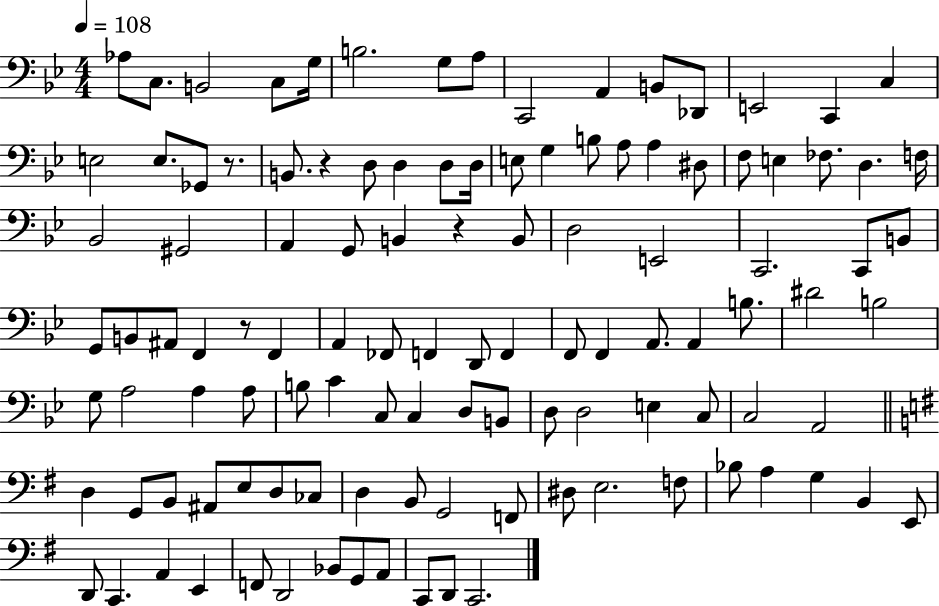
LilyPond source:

{
  \clef bass
  \numericTimeSignature
  \time 4/4
  \key bes \major
  \tempo 4 = 108
  aes8 c8. b,2 c8 g16 | b2. g8 a8 | c,2 a,4 b,8 des,8 | e,2 c,4 c4 | \break e2 e8. ges,8 r8. | b,8. r4 d8 d4 d8 d16 | e8 g4 b8 a8 a4 dis8 | f8 e4 fes8. d4. f16 | \break bes,2 gis,2 | a,4 g,8 b,4 r4 b,8 | d2 e,2 | c,2. c,8 b,8 | \break g,8 b,8 ais,8 f,4 r8 f,4 | a,4 fes,8 f,4 d,8 f,4 | f,8 f,4 a,8. a,4 b8. | dis'2 b2 | \break g8 a2 a4 a8 | b8 c'4 c8 c4 d8 b,8 | d8 d2 e4 c8 | c2 a,2 | \break \bar "||" \break \key g \major d4 g,8 b,8 ais,8 e8 d8 ces8 | d4 b,8 g,2 f,8 | dis8 e2. f8 | bes8 a4 g4 b,4 e,8 | \break d,8 c,4. a,4 e,4 | f,8 d,2 bes,8 g,8 a,8 | c,8 d,8 c,2. | \bar "|."
}